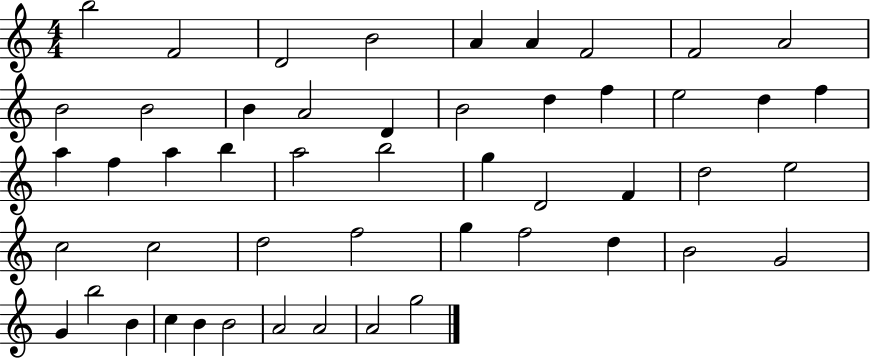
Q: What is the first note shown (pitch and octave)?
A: B5